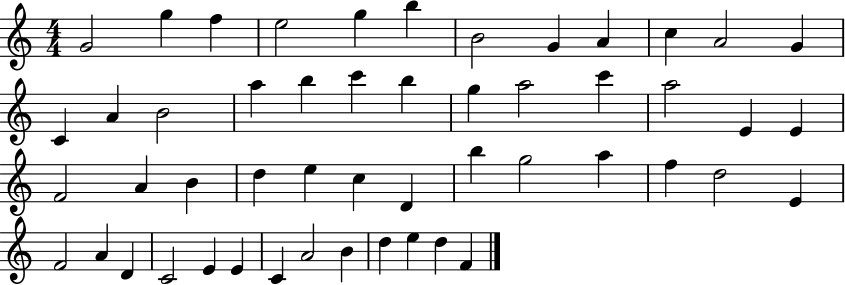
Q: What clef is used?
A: treble